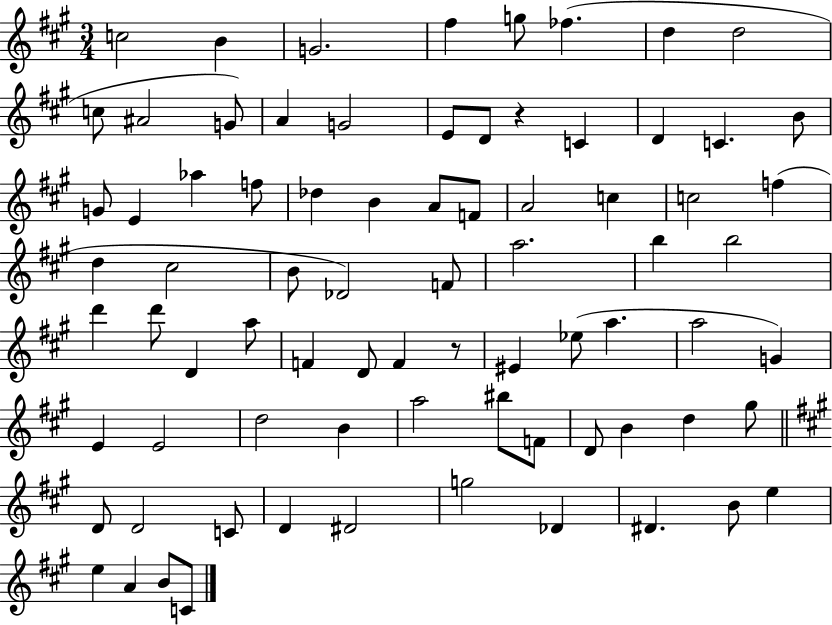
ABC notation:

X:1
T:
M:3/4
L:1/8
K:A
=c4 B2 | =G6 | f2 =g (_f3 | d2 d4 |
=c ^A4 =G) | A2 =G4 | E D z2 =C2 | D2 =C3 B |
=G E2 _a2 =f | _d2 B2 A =F | A4 =c2 | =c4 (=f2 |
d2 c4 | B _D4) =F | a6 | b2 b4 |
d'2 d' D2 a | =F2 D =F2 z | ^E2 (_e a3 | a4 =G2) |
E2 E4 | d4 B2 | a4 ^b =F | D B2 d2 g ||
K:A
D D4 =C | D2 ^D4 | =g4 _D2 | ^D3 B e2 |
e2 A2 B =C |]